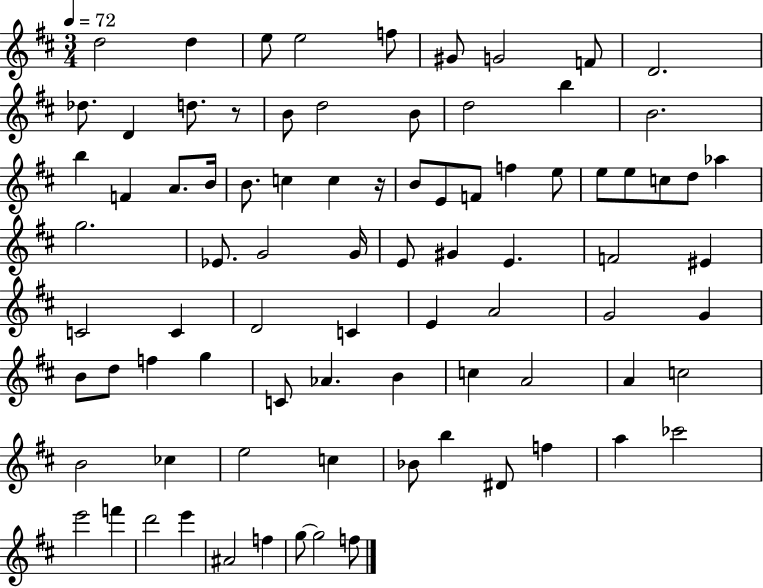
{
  \clef treble
  \numericTimeSignature
  \time 3/4
  \key d \major
  \tempo 4 = 72
  d''2 d''4 | e''8 e''2 f''8 | gis'8 g'2 f'8 | d'2. | \break des''8. d'4 d''8. r8 | b'8 d''2 b'8 | d''2 b''4 | b'2. | \break b''4 f'4 a'8. b'16 | b'8. c''4 c''4 r16 | b'8 e'8 f'8 f''4 e''8 | e''8 e''8 c''8 d''8 aes''4 | \break g''2. | ees'8. g'2 g'16 | e'8 gis'4 e'4. | f'2 eis'4 | \break c'2 c'4 | d'2 c'4 | e'4 a'2 | g'2 g'4 | \break b'8 d''8 f''4 g''4 | c'8 aes'4. b'4 | c''4 a'2 | a'4 c''2 | \break b'2 ces''4 | e''2 c''4 | bes'8 b''4 dis'8 f''4 | a''4 ces'''2 | \break e'''2 f'''4 | d'''2 e'''4 | ais'2 f''4 | g''8~ g''2 f''8 | \break \bar "|."
}